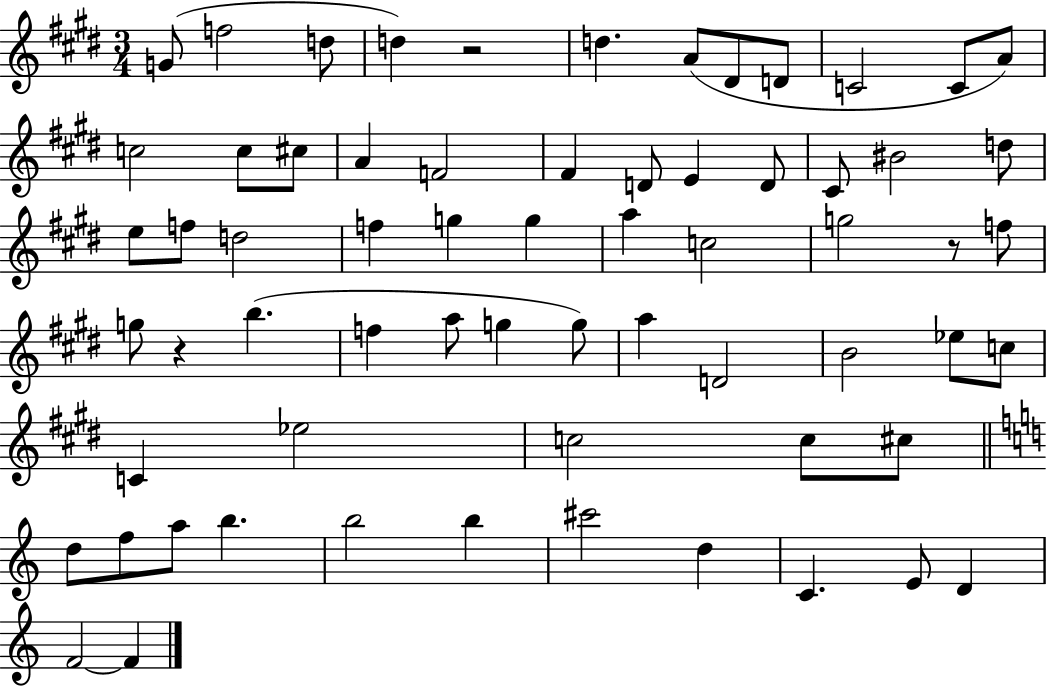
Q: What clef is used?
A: treble